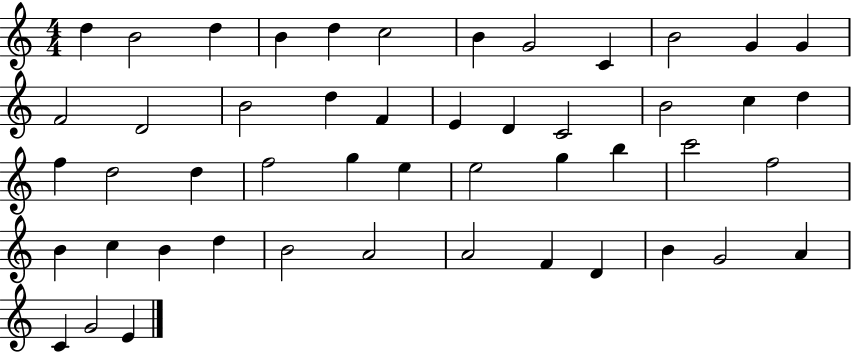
D5/q B4/h D5/q B4/q D5/q C5/h B4/q G4/h C4/q B4/h G4/q G4/q F4/h D4/h B4/h D5/q F4/q E4/q D4/q C4/h B4/h C5/q D5/q F5/q D5/h D5/q F5/h G5/q E5/q E5/h G5/q B5/q C6/h F5/h B4/q C5/q B4/q D5/q B4/h A4/h A4/h F4/q D4/q B4/q G4/h A4/q C4/q G4/h E4/q